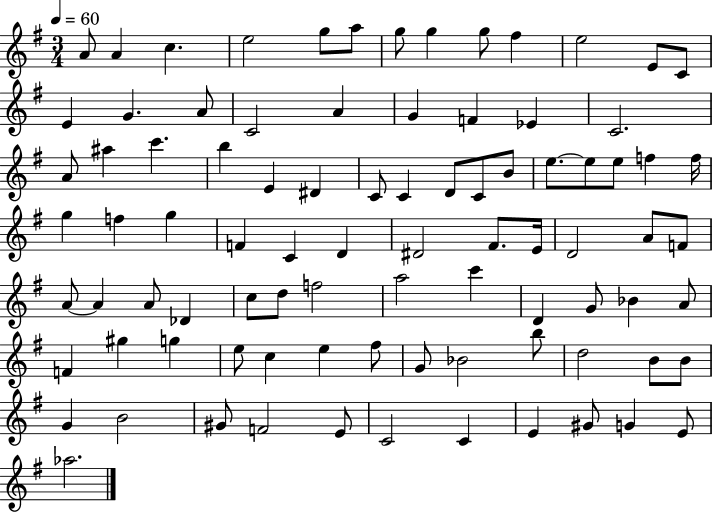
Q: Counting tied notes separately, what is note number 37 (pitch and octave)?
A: F5